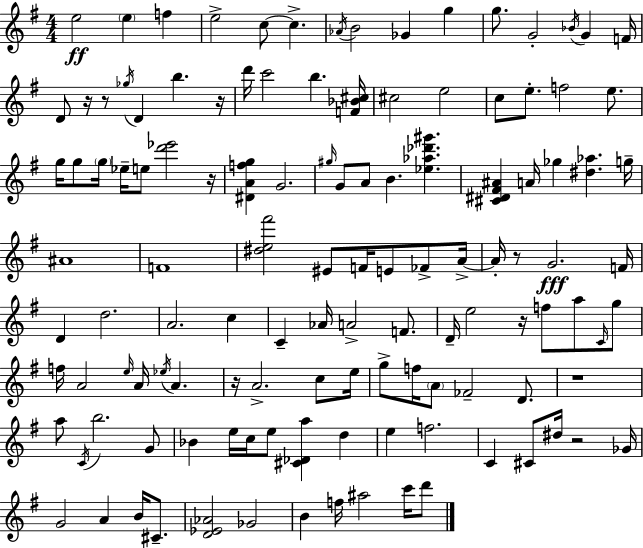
E5/h E5/q F5/q E5/h C5/e C5/q. {Ab4/s} B4/h Gb4/q G5/q G5/e. G4/h {Bb4/s} G4/q F4/s D4/e R/s R/e {Gb5/s} D4/q B5/q. R/s D6/s C6/h B5/q. [F4,Bb4,C#5]/s C#5/h E5/h C5/e E5/e. F5/h E5/e. G5/s G5/e G5/s Eb5/s E5/e [D6,Eb6]/h R/s [D#4,A4,F5,G5]/q G4/h. {G#5/s} G4/e A4/e B4/q. [Eb5,Ab5,Db6,G#6]/q. [C#4,D#4,F#4,A#4]/q A4/s Gb5/q [D#5,Ab5]/q. G5/s A#4/w F4/w [D#5,E5,F#6]/h E#4/e F4/s E4/e Fb4/e A4/s A4/s R/e G4/h. F4/s D4/q D5/h. A4/h. C5/q C4/q Ab4/s A4/h F4/e. D4/s E5/h R/s F5/e A5/e {C4/s} G5/e F5/s A4/h {E5/s} A4/s {Eb5/s} A4/q. R/s A4/h. C5/e E5/s G5/e F5/s A4/e Fb4/h D4/e. R/w A5/e {C4/s} B5/h. G4/e Bb4/q E5/s C5/s E5/e [C#4,Db4,A5]/q D5/q E5/q F5/h. C4/q C#4/e D#5/s R/h Gb4/s G4/h A4/q B4/s C#4/e. [D4,Eb4,Ab4]/h Gb4/h B4/q F5/s A#5/h C6/s D6/e